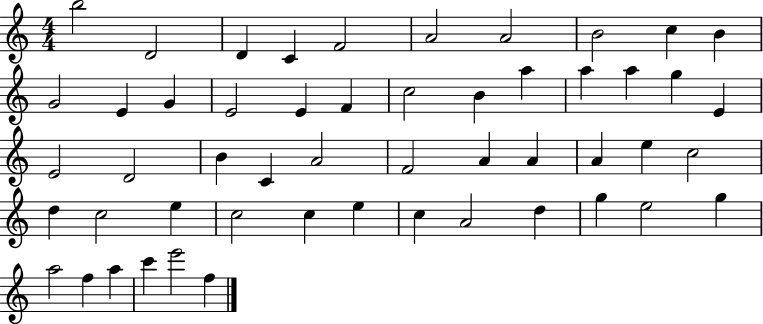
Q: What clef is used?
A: treble